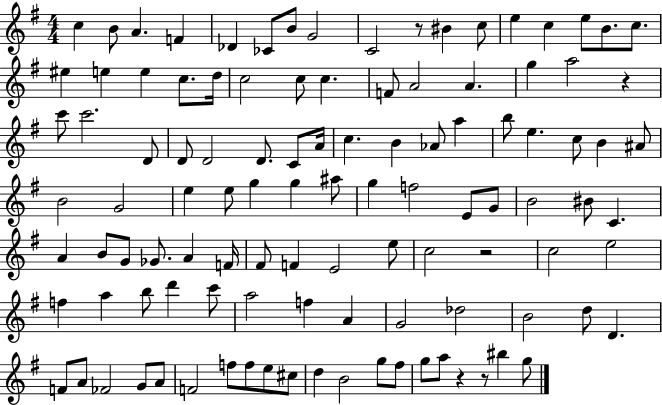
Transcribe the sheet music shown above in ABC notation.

X:1
T:
M:4/4
L:1/8
K:G
c2 B A3 =F2 | _D2 _C B G4 | C4 z ^B2 c | e2 c2 e B3/2 c3/2 |
^e2 =e2 =e2 c3/2 d/2 | c4 c c3 | =F A4 A3 | g2 a4 z2 |
c' c'6 D | D D4 D3/2 C A/2 | c3 B2 _A =a2 | b e3 c B2 ^A |
B4 G4 | e2 e g2 g2 ^a | g2 =f4 E G | B4 ^B C3 |
A2 B G _G3/2 A2 =F/2 | F =F2 E4 e | c4 z4 | c4 e4 |
=f2 a2 b d'2 c' | a4 =f2 A2 | G4 _d4 | B4 d D3 |
=F A _F4 G A | =F4 =f =f e ^c | d2 B4 g f | g a z2 z ^b2 g |]